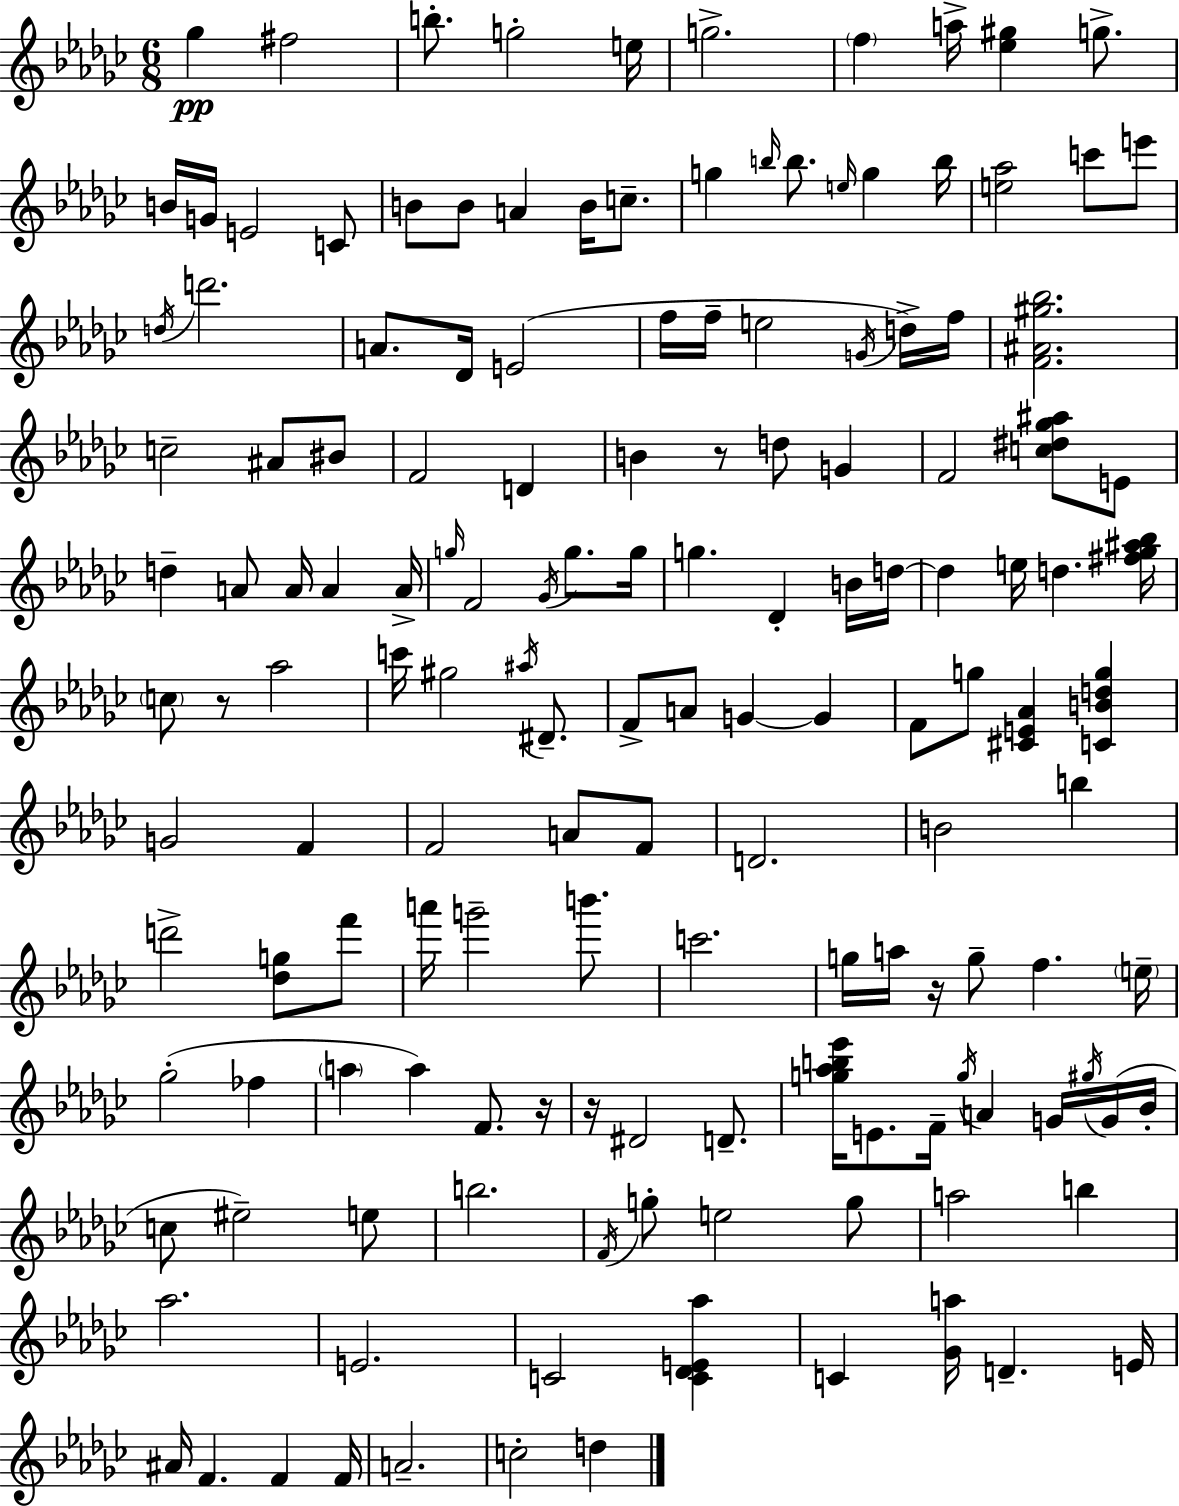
{
  \clef treble
  \numericTimeSignature
  \time 6/8
  \key ees \minor
  ges''4\pp fis''2 | b''8.-. g''2-. e''16 | g''2.-> | \parenthesize f''4 a''16-> <ees'' gis''>4 g''8.-> | \break b'16 g'16 e'2 c'8 | b'8 b'8 a'4 b'16 c''8.-- | g''4 \grace { b''16 } b''8. \grace { e''16 } g''4 b''16 | <e'' aes''>2 c'''8 e'''8 | \break \acciaccatura { d''16 } d'''2. | a'8. des'16 e'2( | f''16 f''16-- e''2 \acciaccatura { g'16 } d''16->) f''16 | <f' ais' gis'' bes''>2. | \break c''2-- ais'8 bis'8 | f'2 d'4 | b'4 r8 d''8 g'4 | f'2 <c'' dis'' ges'' ais''>8 e'8 | \break d''4-- a'8 a'16 a'4 a'16-> | \grace { g''16 } f'2 \acciaccatura { ges'16 } g''8. g''16 | g''4. des'4-. b'16 d''16~ | d''4 e''16 d''4. <fis'' ges'' ais'' bes''>16 | \break \parenthesize c''8 r8 aes''2 | c'''16 gis''2 \acciaccatura { ais''16 } dis'8.-- | f'8-> a'8 g'4~ g'4 | f'8 g''8 <cis' e' aes'>4 <c' b' d'' g''>4 | \break g'2 f'4 | f'2 a'8 f'8 | d'2. | b'2 b''4 | \break d'''2-> <des'' g''>8 f'''8 | a'''16 g'''2-- b'''8. | c'''2. | g''16 a''16 r16 g''8-- f''4. \parenthesize e''16-- | \break ges''2-.( fes''4 | \parenthesize a''4 a''4) f'8. r16 | r16 dis'2 d'8.-- | <g'' aes'' b'' ees'''>16 e'8. f'16-- \acciaccatura { g''16 } a'4 g'16 \acciaccatura { gis''16 }( g'16 bes'16-. | \break c''8 eis''2--) e''8 | b''2. | \acciaccatura { f'16 } g''8-. e''2 g''8 | a''2 b''4 | \break aes''2. | e'2. | c'2 <c' des' e' aes''>4 | c'4 <ges' a''>16 d'4.-- e'16 | \break ais'16 f'4. f'4 f'16 | a'2.-- | c''2-. d''4 | \bar "|."
}